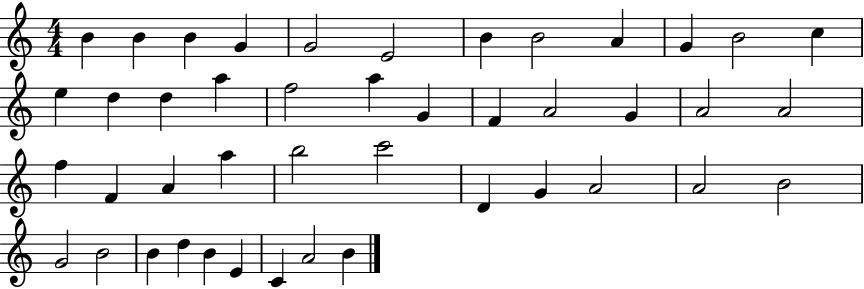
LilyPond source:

{
  \clef treble
  \numericTimeSignature
  \time 4/4
  \key c \major
  b'4 b'4 b'4 g'4 | g'2 e'2 | b'4 b'2 a'4 | g'4 b'2 c''4 | \break e''4 d''4 d''4 a''4 | f''2 a''4 g'4 | f'4 a'2 g'4 | a'2 a'2 | \break f''4 f'4 a'4 a''4 | b''2 c'''2 | d'4 g'4 a'2 | a'2 b'2 | \break g'2 b'2 | b'4 d''4 b'4 e'4 | c'4 a'2 b'4 | \bar "|."
}